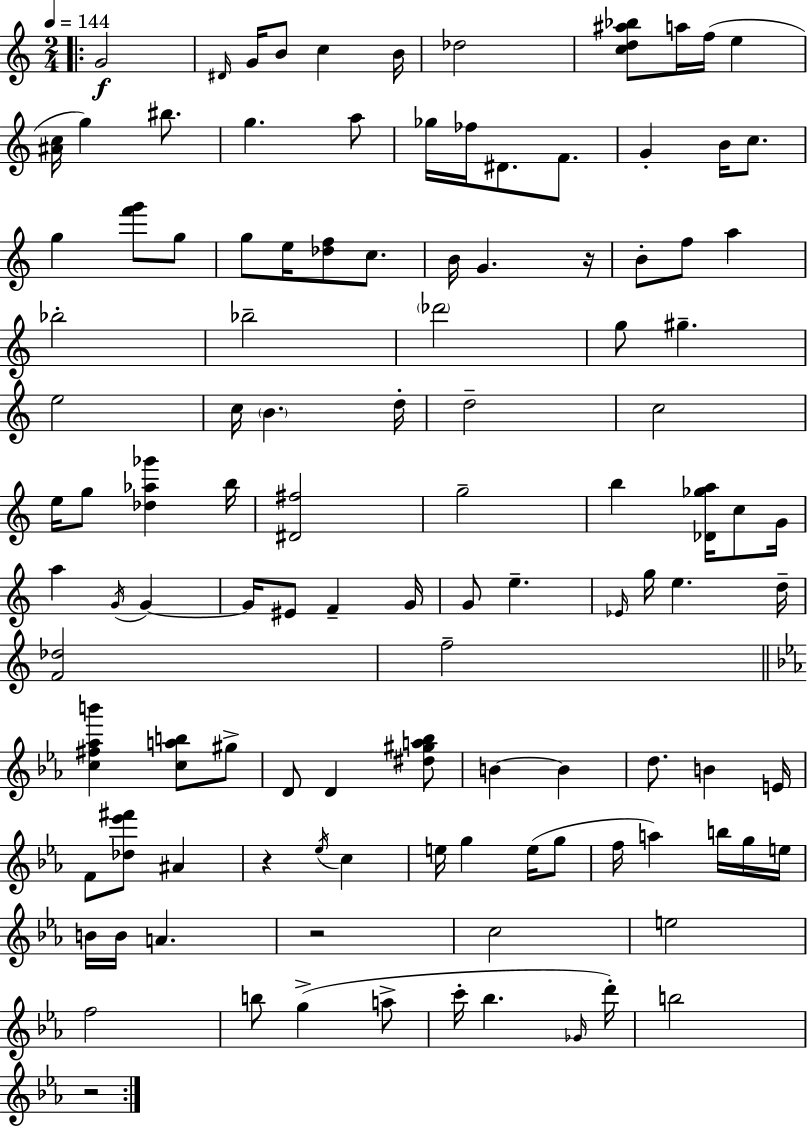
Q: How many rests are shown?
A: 4